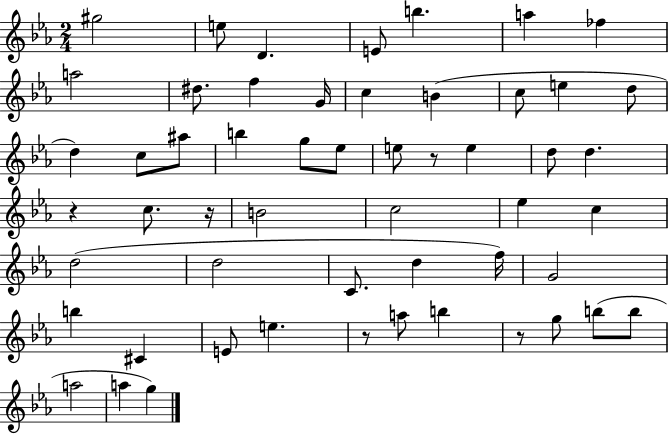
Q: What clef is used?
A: treble